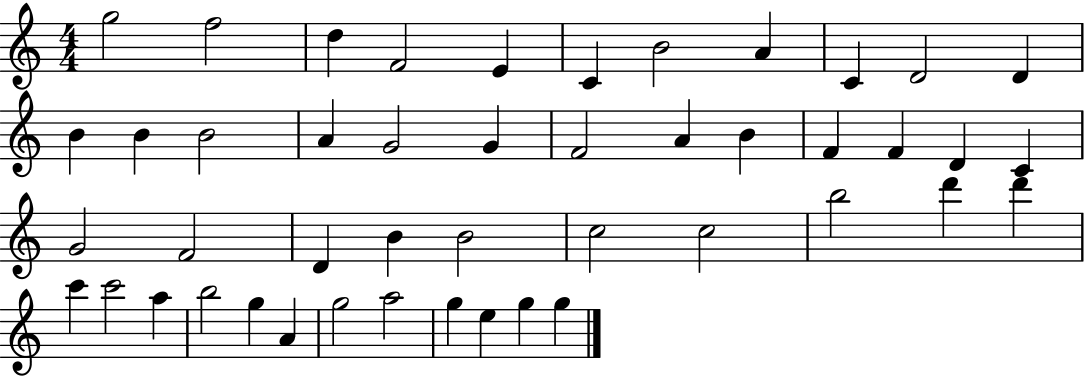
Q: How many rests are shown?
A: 0